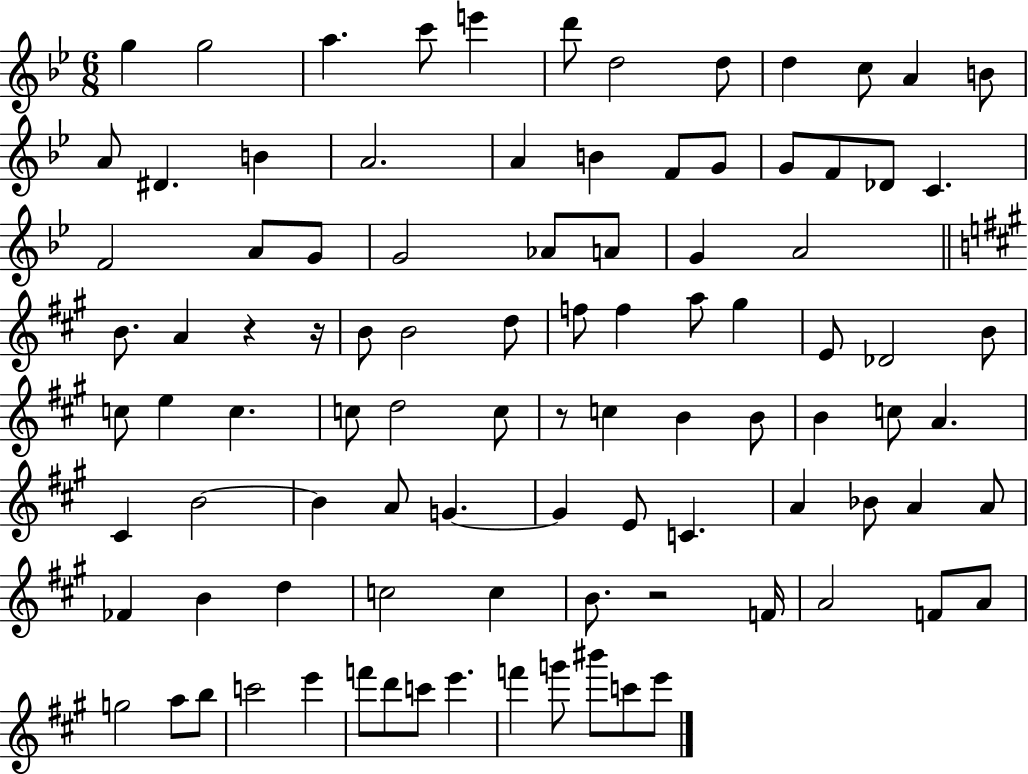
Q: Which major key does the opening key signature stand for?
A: Bb major